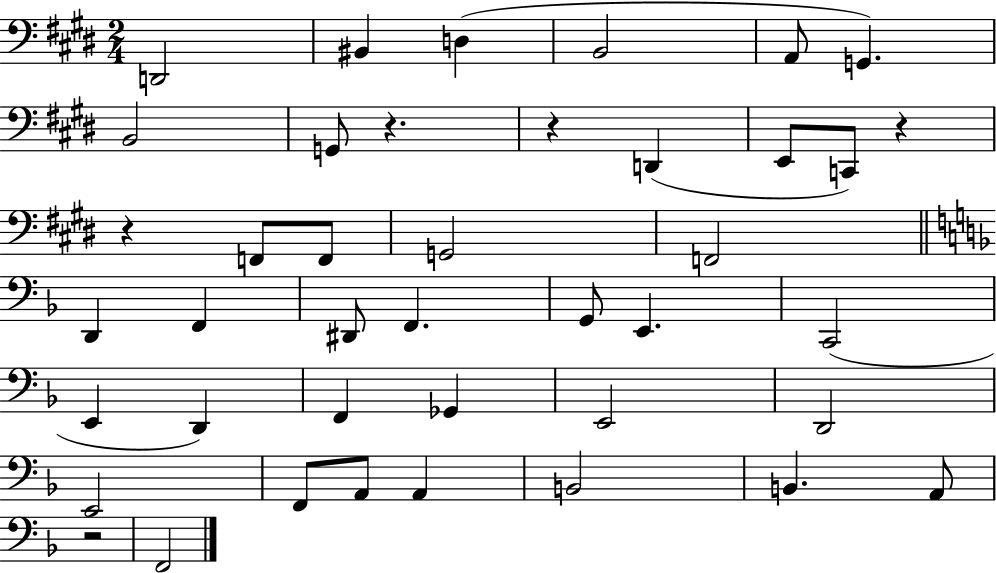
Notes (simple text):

D2/h B#2/q D3/q B2/h A2/e G2/q. B2/h G2/e R/q. R/q D2/q E2/e C2/e R/q R/q F2/e F2/e G2/h F2/h D2/q F2/q D#2/e F2/q. G2/e E2/q. C2/h E2/q D2/q F2/q Gb2/q E2/h D2/h E2/h F2/e A2/e A2/q B2/h B2/q. A2/e R/h F2/h